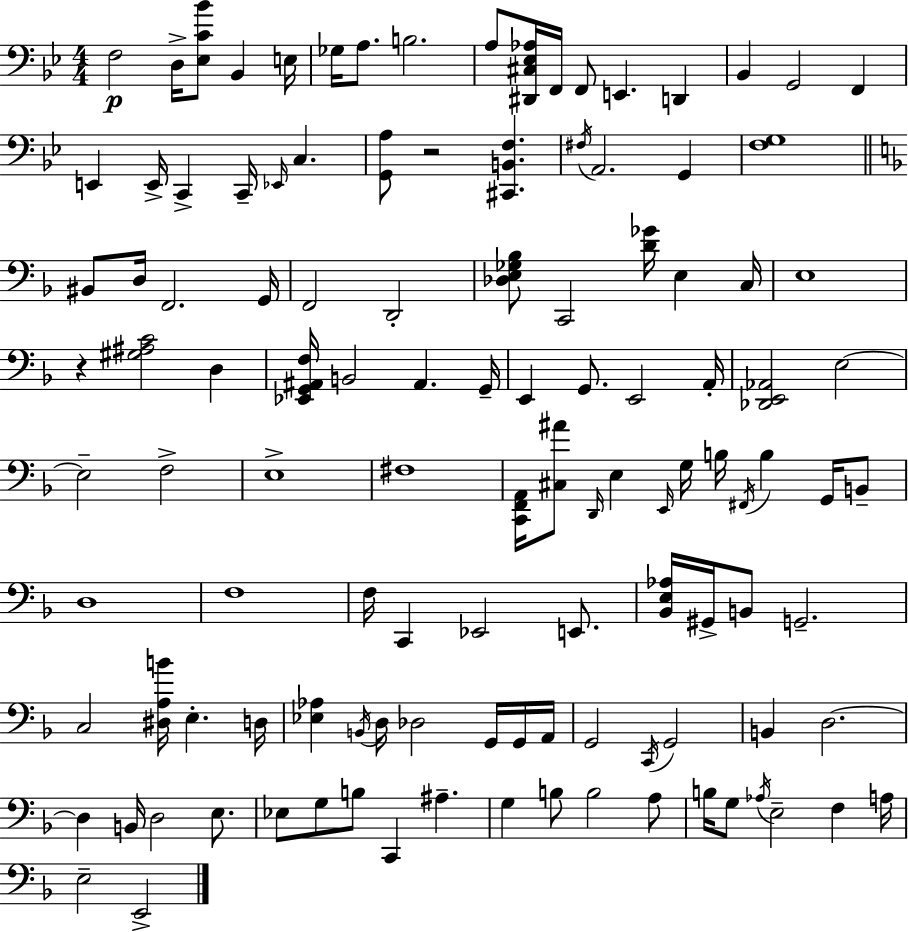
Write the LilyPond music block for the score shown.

{
  \clef bass
  \numericTimeSignature
  \time 4/4
  \key g \minor
  f2\p d16-> <ees c' bes'>8 bes,4 e16 | ges16 a8. b2. | a8 <dis, cis ees aes>16 f,16 f,8 e,4. d,4 | bes,4 g,2 f,4 | \break e,4 e,16-> c,4-> c,16-- \grace { ees,16 } c4. | <g, a>8 r2 <cis, b, f>4. | \acciaccatura { fis16 } a,2. g,4 | <f g>1 | \break \bar "||" \break \key f \major bis,8 d16 f,2. g,16 | f,2 d,2-. | <des e ges bes>8 c,2 <d' ges'>16 e4 c16 | e1 | \break r4 <gis ais c'>2 d4 | <ees, g, ais, f>16 b,2 ais,4. g,16-- | e,4 g,8. e,2 a,16-. | <des, e, aes,>2 e2~ | \break e2-- f2-> | e1-> | fis1 | <c, f, a,>16 <cis ais'>8 \grace { d,16 } e4 \grace { e,16 } g16 b16 \acciaccatura { fis,16 } b4 g,16 b,8-- | \break d1 | f1 | f16 c,4 ees,2 e,8. | <bes, e aes>16 gis,16-> b,8 g,2.-- | \break c2 <dis a b'>16 e4.-. d16 | <ees aes>4 \acciaccatura { b,16 } d16 des2 g,16 g,16 a,16 | g,2 \acciaccatura { c,16 } g,2 | b,4 d2.~ | \break d4 b,16 d2 e8. | ees8 g8 b8 c,4 ais4.-- | g4 b8 b2 a8 | b16 g8 \acciaccatura { aes16 } e2-- f4 a16 | \break e2-- e,2-> | \bar "|."
}